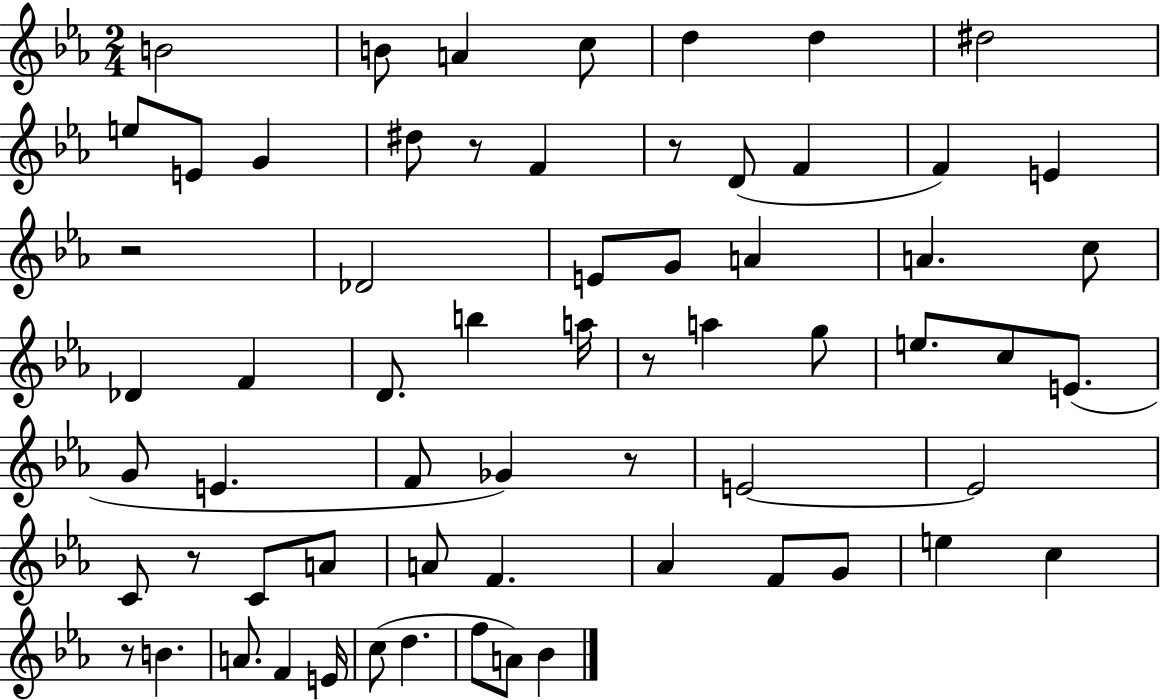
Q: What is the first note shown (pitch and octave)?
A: B4